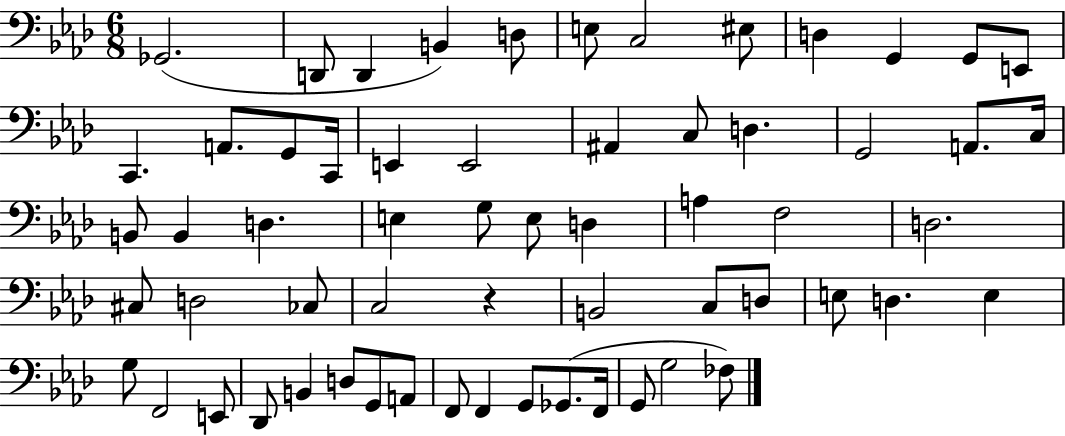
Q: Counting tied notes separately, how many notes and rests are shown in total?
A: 61